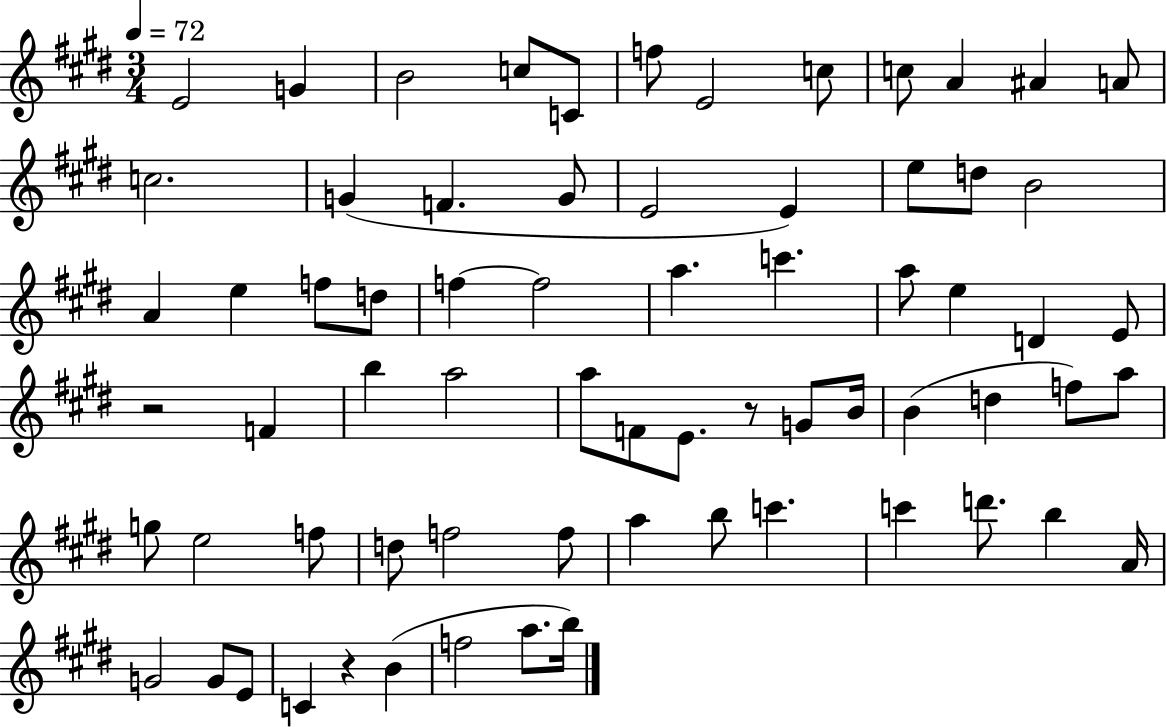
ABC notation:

X:1
T:
M:3/4
L:1/8
Q:1/4=72
K:E
E4 =G2 | B4 =c =C | =f E4 =c | =c A2 ^A2 =A |
=c6 | (=G2 =F3 =G | E4 E2) | e =d B4 |
A2 e2 =f =d | =f2- =f4 | a3 =c'3 | a e2 =D2 E |
z4 =F2 | b2 a4 | a =F E3/2 z =G B/2 | (B2 =d2 =f) a |
=g e4 =f | =d =f4 =f | a2 b =c'3 | =c'2 =d'3/2 b2 A/2 |
=G4 =G E | =C2 z2 (B2 | =f4 a3/2 b/2) |]